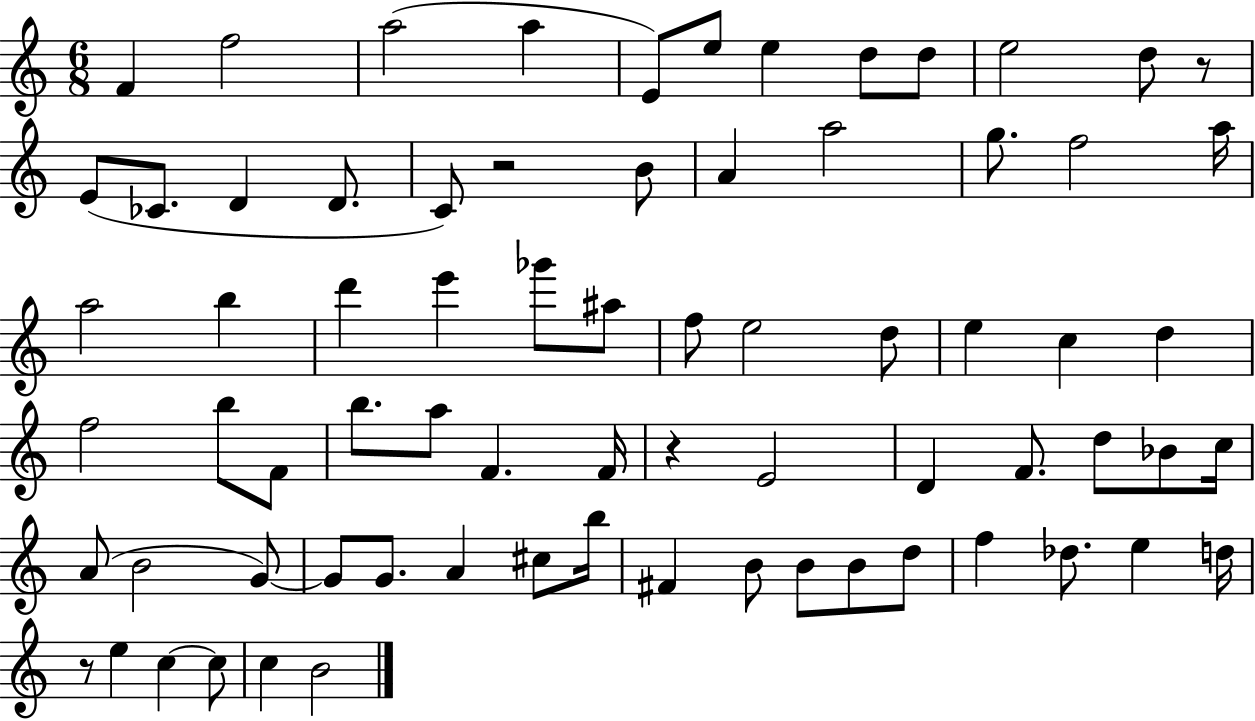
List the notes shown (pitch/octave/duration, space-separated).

F4/q F5/h A5/h A5/q E4/e E5/e E5/q D5/e D5/e E5/h D5/e R/e E4/e Cb4/e. D4/q D4/e. C4/e R/h B4/e A4/q A5/h G5/e. F5/h A5/s A5/h B5/q D6/q E6/q Gb6/e A#5/e F5/e E5/h D5/e E5/q C5/q D5/q F5/h B5/e F4/e B5/e. A5/e F4/q. F4/s R/q E4/h D4/q F4/e. D5/e Bb4/e C5/s A4/e B4/h G4/e G4/e G4/e. A4/q C#5/e B5/s F#4/q B4/e B4/e B4/e D5/e F5/q Db5/e. E5/q D5/s R/e E5/q C5/q C5/e C5/q B4/h